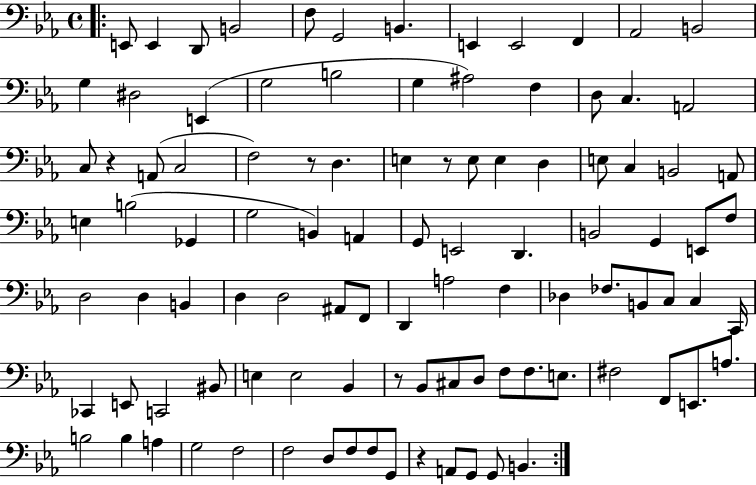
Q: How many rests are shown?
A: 5